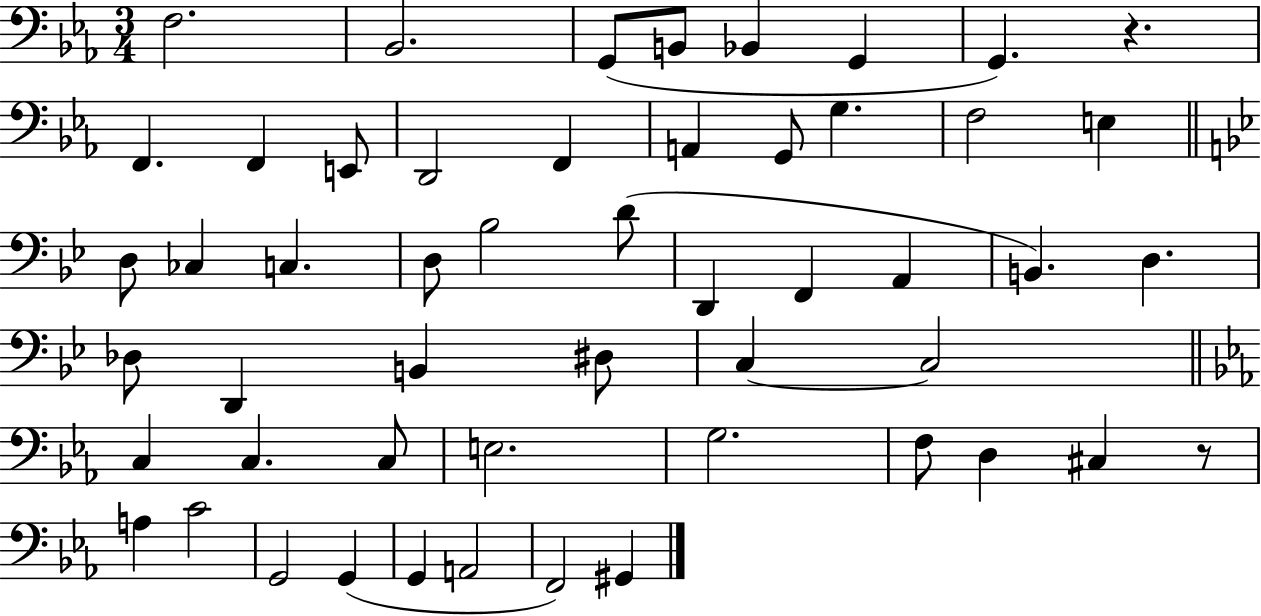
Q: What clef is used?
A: bass